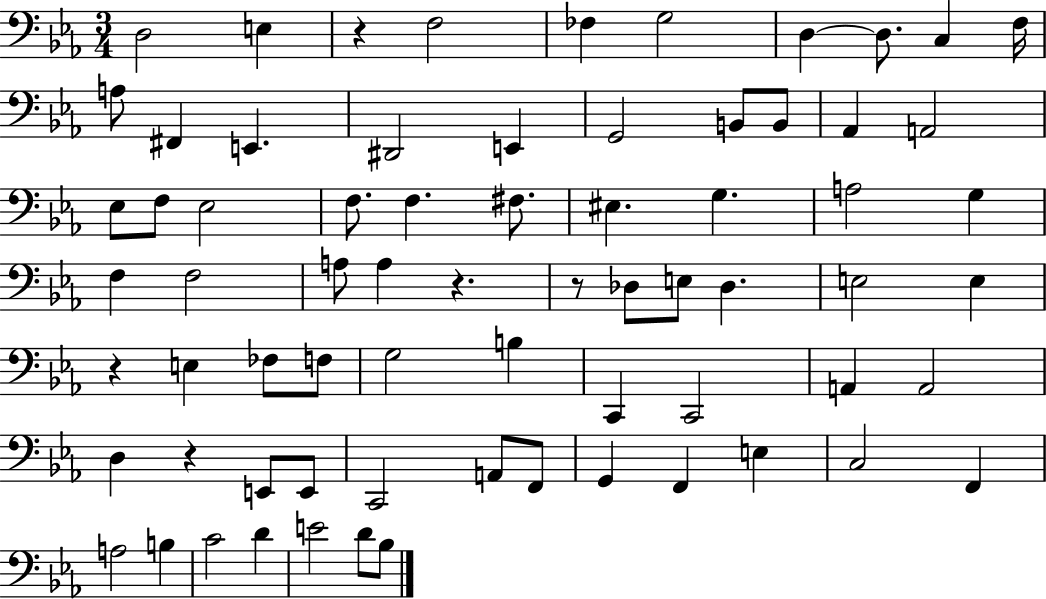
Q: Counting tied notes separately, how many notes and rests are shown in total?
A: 70